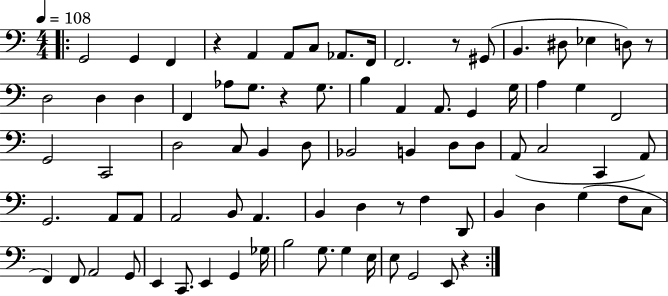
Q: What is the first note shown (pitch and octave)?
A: G2